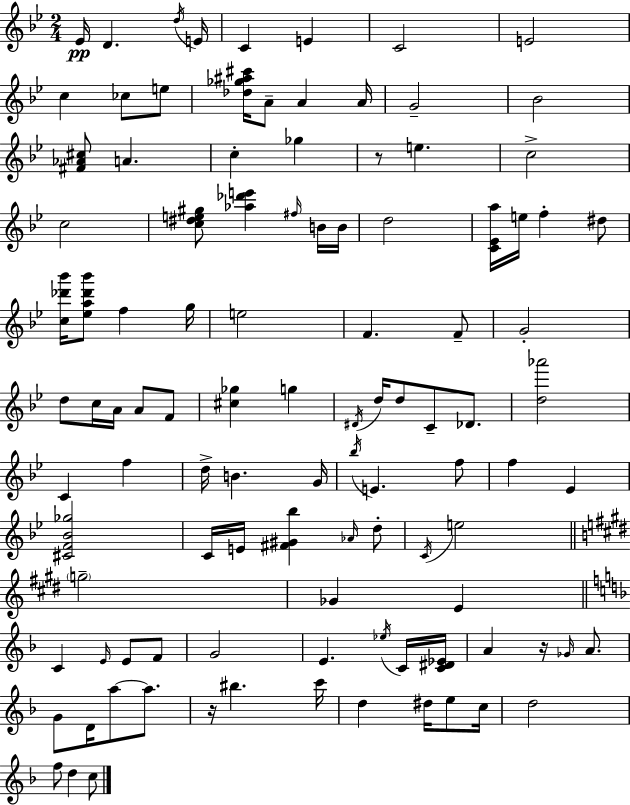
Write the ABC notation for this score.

X:1
T:
M:2/4
L:1/8
K:Gm
!pp!E/2 D3 {/d/2} =E/2 | C2 =E2 | C4 | =E4 |
c2 _c =e | [_d_g^a^c']/2 !tenuto!=A =A2 =A/2 | !tenuto!G4 | B4 |
[^F_A^c] =A3 | .c2 _g2 | z =e3 | !accent!c4 |
c4 | [c^d=e^g] [_a_d'=e']2 {^f/2} =B/2 =B/2 | d4 | [CEa]/2 =e/2 .f2 ^d |
[c_d'b']/2 [ea_d'b'] f2 g/2 | =e4 | F3 !tenuto!F | .G4 |
d c/2 A/2 A F | [^c_g]2 =g2 | {/^D/2} =d/2 =d !tenuto!C _D3/2 | [d_a']4 |
C2 f2 | !accent!d/2 =B3 G/2 | {/b/2} =E3 f | f2 E2 |
[^CFB_g]4 | C/2 =E/2 [^F^Gb]2 {_A/2} .d | {/C/2} =e4 ||
K:E
!tenuto!=g4 | _G2 E2 ||
K:F
C2 {E/2} E F | G4 | E3 {/_e/2} C/2 [C^D_E]/2 | A2 z/2 {_G/2} A3/2 |
G D/2 a- a3/2 | z/2 ^b3 c'/2 | d2 ^d/2 e c/2 | d4 |
f d2 c |]